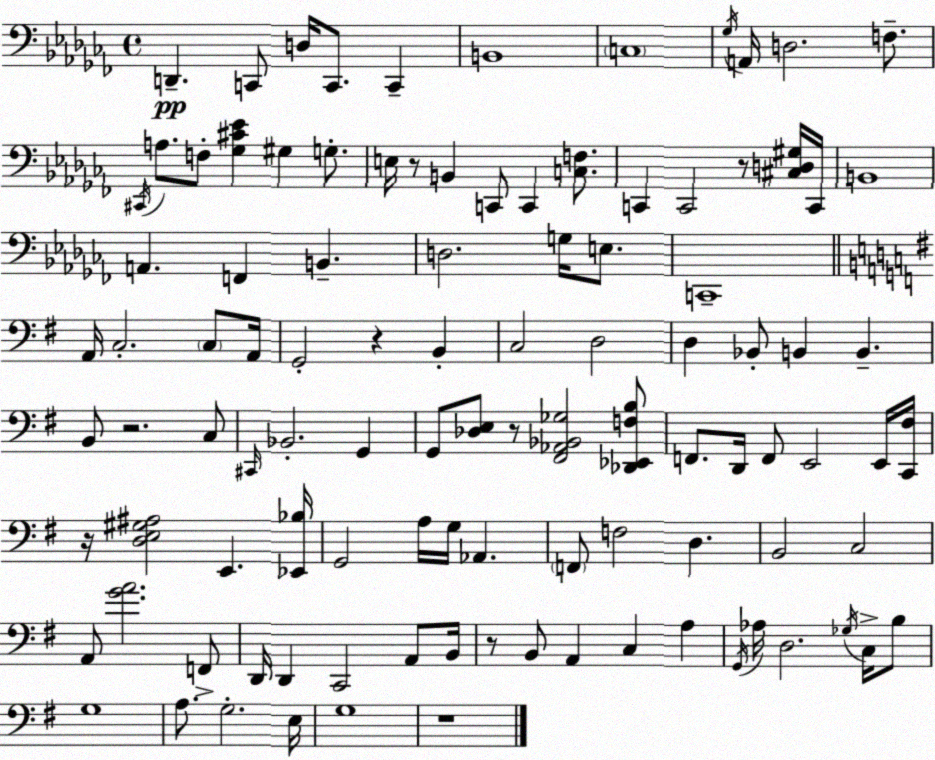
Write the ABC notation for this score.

X:1
T:
M:C
L:1/8
K:Abm clef=bass
!pp!!tenuto!=D,,3 =C,, =D,/2 =C,,3/2 !tenuto!=C,,2 | =B,,8 | =C,8 | {/G,/2} =A,,/2 =D,6 !tenuto!=F,3/2 |
{/^C,,/2} =A,3/2 .=F, [G,^CE]2 ^G,2 .=G,3/2 | =E,/2 z =B,,2 =C,, =C,,2 [=C,=F,]3/2 | =C,,2 =C,,4 z [^C,=D,^G,]/2 =C,,/2 | =B,,8 |
=A,,3 =F,,2 !tenuto!=B,,3 | =D,6 =G,/2 =E,3/2 | !tenuto!=C,,8 ||
K:Em clef=bass
A,,/2 .C,6 C, A,,/2 | .G,,4 z2 .B,,2 | C,4 D,4 | D,2 ._B,, =B,,2 !tenuto!=B,,3 |
B,, z6 C, | {^C,,/2} ._B,,6 G,,2 | G,, [_D,E,] z [F,,_A,,_B,,_G,]4 [_D,,_E,,=F,=B,] | =F,,3/2 D,,/2 =F,, E,,4 E,,/2 [C,,^F,]/2 |
z/2 [D,E,^G,^A,]4 E,,3 [_E,,_B,]/2 | G,,4 A,/2 G,/2 _A,,3 | =F,, =F,4 D,3 | B,,4 C,4 |
A,, [GA]6 !accent!=F,, | D,,/2 D,,2 C,,4 A,, B,,/2 | z B,, A,,2 C,2 A,2 | {/G,,/2} _A,/2 D,6 {/_G,/2} !accent!C,/2 B, |
G,8 | A,3/2 .G,6 E,/2 | G,8 | z8 |]